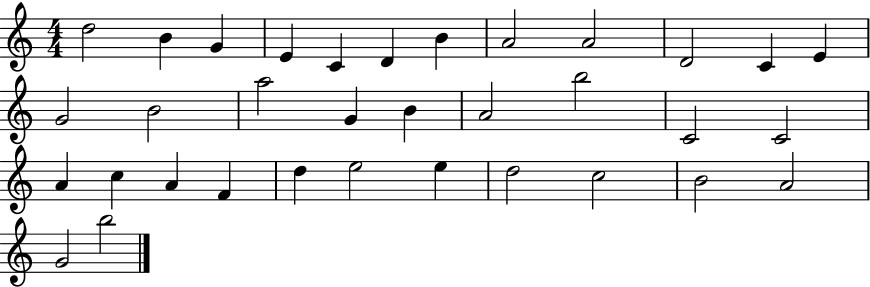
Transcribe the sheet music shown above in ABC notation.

X:1
T:
M:4/4
L:1/8
K:C
d4 B2 G2 | E2 C2 D2 B2 | A4 A4 | D4 C2 E2 |
G4 B4 | a4 G2 B2 | A4 b4 | C4 C4 |
A2 c2 A2 F2 | d2 e4 e2 | d4 c4 | B4 A4 |
G4 b4 |]